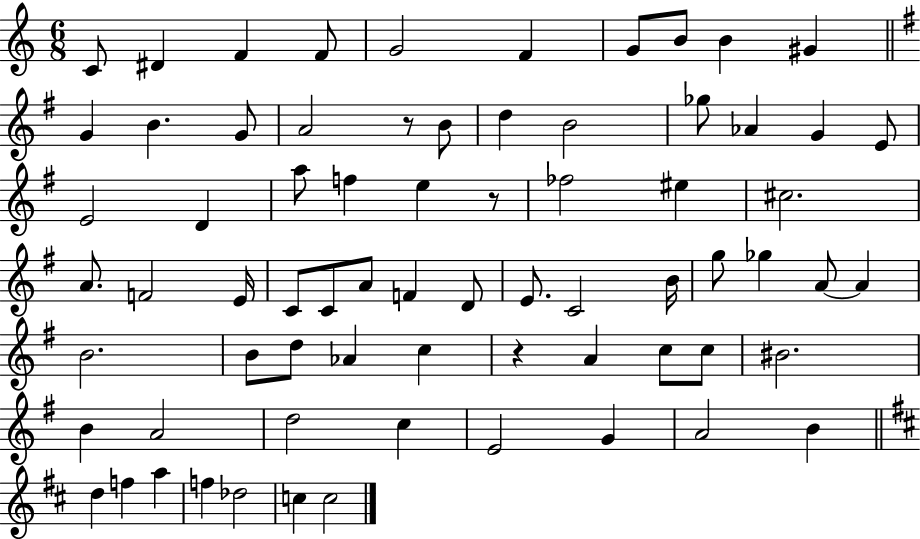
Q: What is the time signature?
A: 6/8